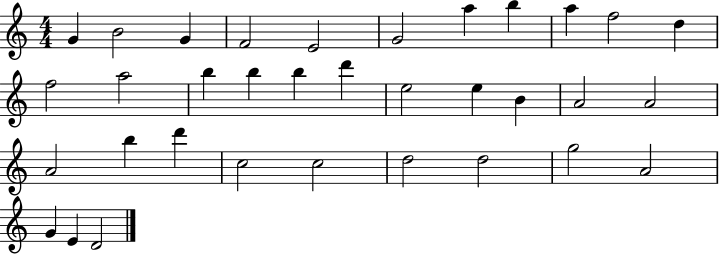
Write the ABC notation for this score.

X:1
T:
M:4/4
L:1/8
K:C
G2 B4 G2 | F4 E4 | G4 a2 b2 | a2 f4 d2 |
f4 a4 | b2 b2 b2 d'2 | e4 e2 B2 | A4 A4 |
A4 b2 d'2 | c4 c4 | d4 d4 | g4 A4 |
G2 E2 D4 |]